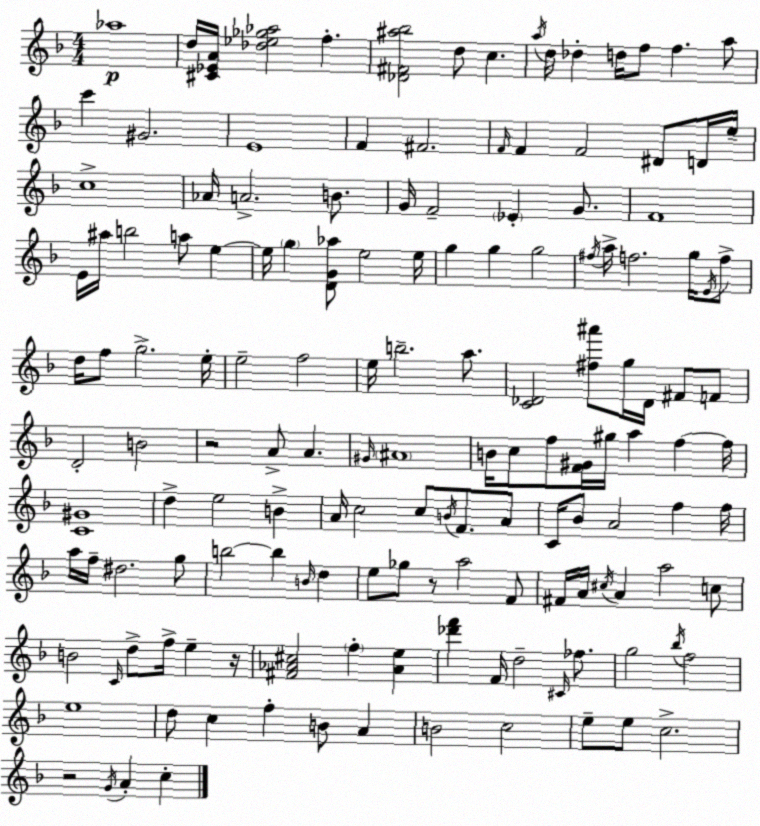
X:1
T:
M:4/4
L:1/8
K:F
!p!_a8 | d/2 [^C_EA]/2 [_d_e_g_a]4 .f3 | [_D^F^ab]4 =d c3 | {/a/2} d/2 ._d2 =d/2 f f3 a |
c'2 ^G6 | E8 | F2 ^F6 | {F/2} F2 F4 ^D =D/2 !tenuto!e/2 |
!accent!c8 | _A/2 !accent!=A6 =B3/2 | G/2 !tenuto!F4 ._E2 G3/2 | F8 |
E/2 ^a/2 =b4 =a e2- | e/2 g2 [DG_a] e4 e/2 | g2 g2 g4 | {/^f/2} !accent!a/2 =f6 g/2 {/E/2} !accent!=f |
d/2 f !accent!g6 .e/2 | !tenuto!e4 f4 | e/2 !tenuto!=b6 a3/2 | [C_D]4 [^f^a'] g/2 _D/2 ^F =F |
.D4 =B4 | z4 !accent!A A3 | {^G/2} ^A8 | =B/2 c f [F^G]/2 ^g/2 a2 f2- f/2 |
[C^G]8 | !accent!d2 e4 !accent!=B2 | A/2 c4 c {/=B/2} F3/2 A | C/2 B A4 f2 f/2 |
a/2 !tenuto!f/2 ^d6 g | =b4- =b2 {=B/2} d2 | e _g z a4 F | ^F/2 A/2 {/^c/2} A2 a4 =c |
=B4 {C/2} !accent!d !accent!f/2 !tenuto!e2 z/2 | [^F_A^c]4 .=f2 [_Ae]2 | [_d'f']2 F/2 !tenuto!=d4 {^C/2} _f3/2 | g4 {/b/2} f4 |
e8 | d c2 .f2 =B A2 | =B4 c4 | !tenuto!e e !accent!c6 |
z4 {/G/2} .A2 .c2 |]